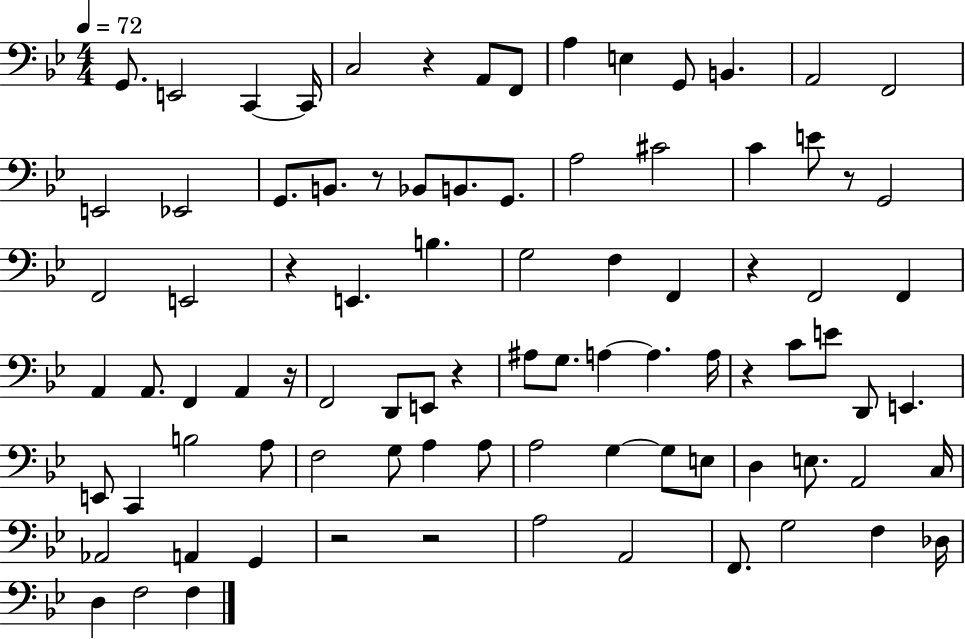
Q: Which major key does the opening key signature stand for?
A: Bb major